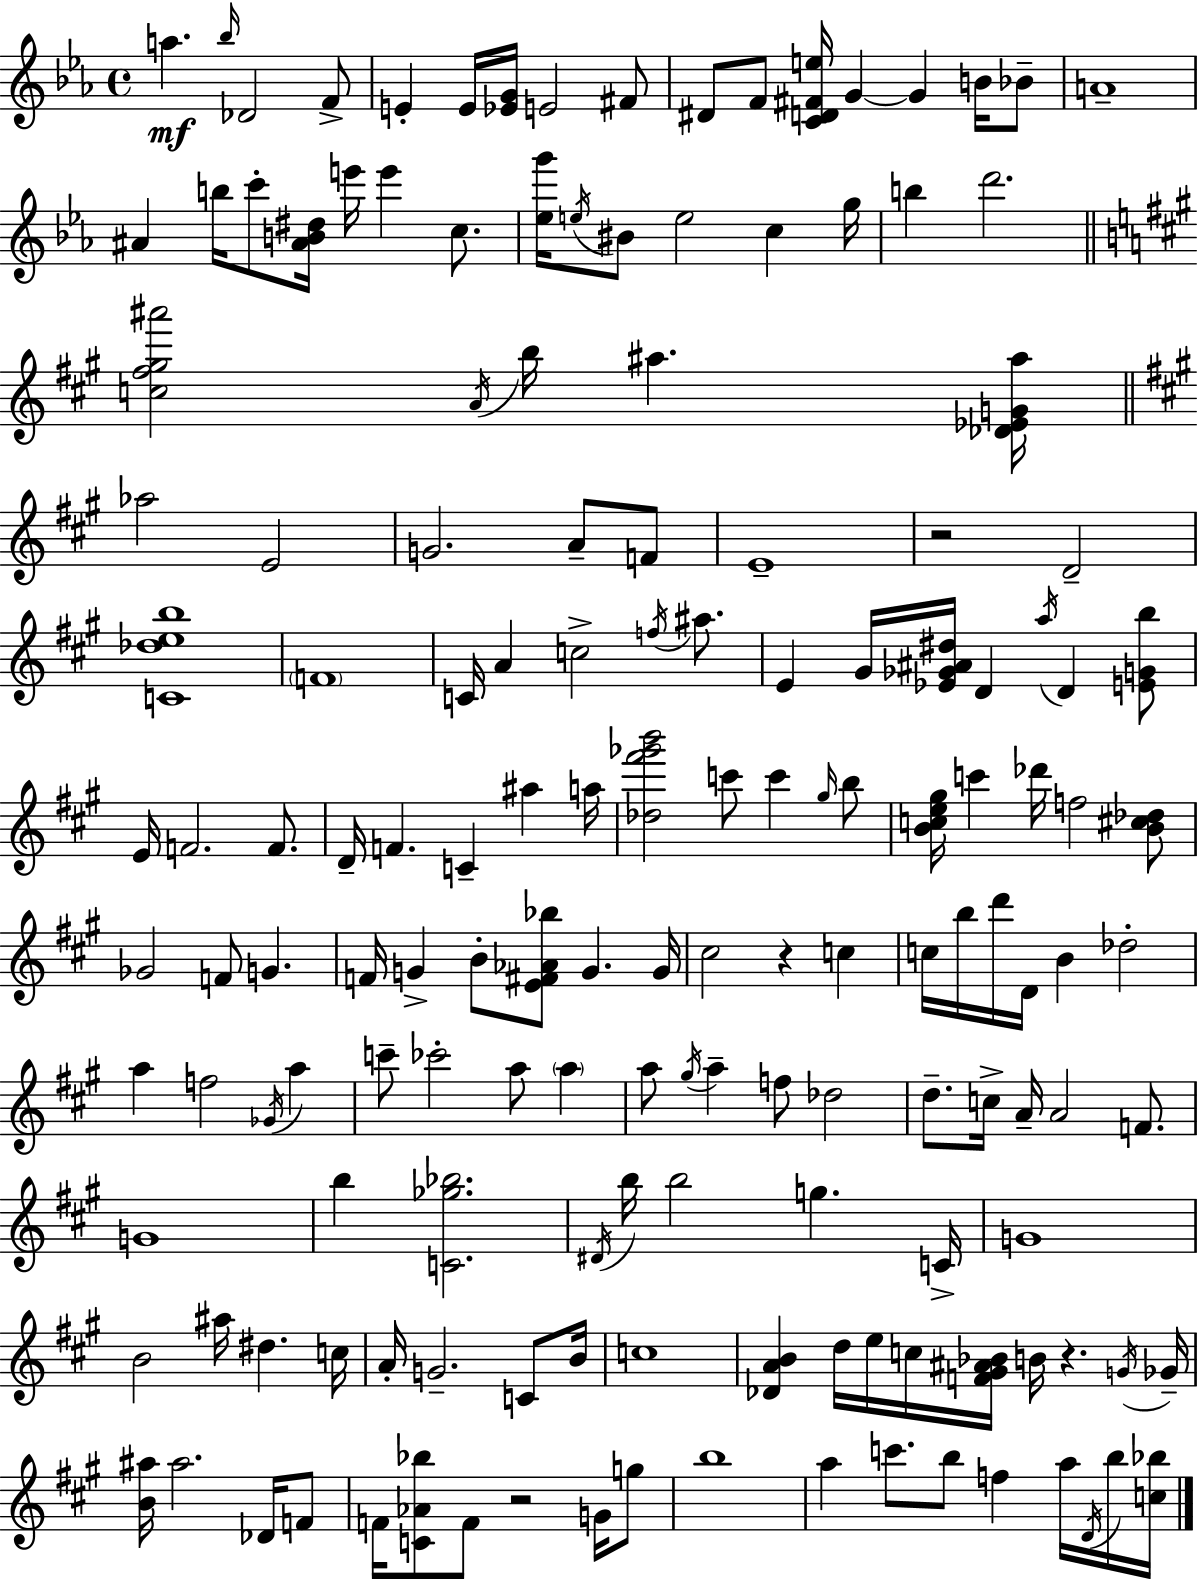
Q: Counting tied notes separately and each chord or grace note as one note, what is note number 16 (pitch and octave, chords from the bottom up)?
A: Bb4